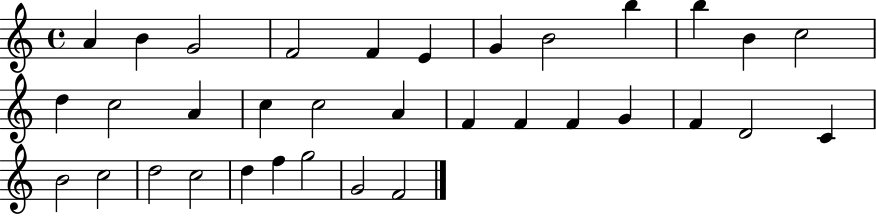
X:1
T:
M:C
L:1/8
K:C
A2 B2 G4 | F4 F2 E2 | G2 B4 b2 | b2 B2 c4 |
d2 c4 A2 | c2 c4 A2 | F2 F2 F2 G2 | F2 D4 C2 |
B4 c4 | d4 c4 | d2 f2 g4 | G4 F4 |]